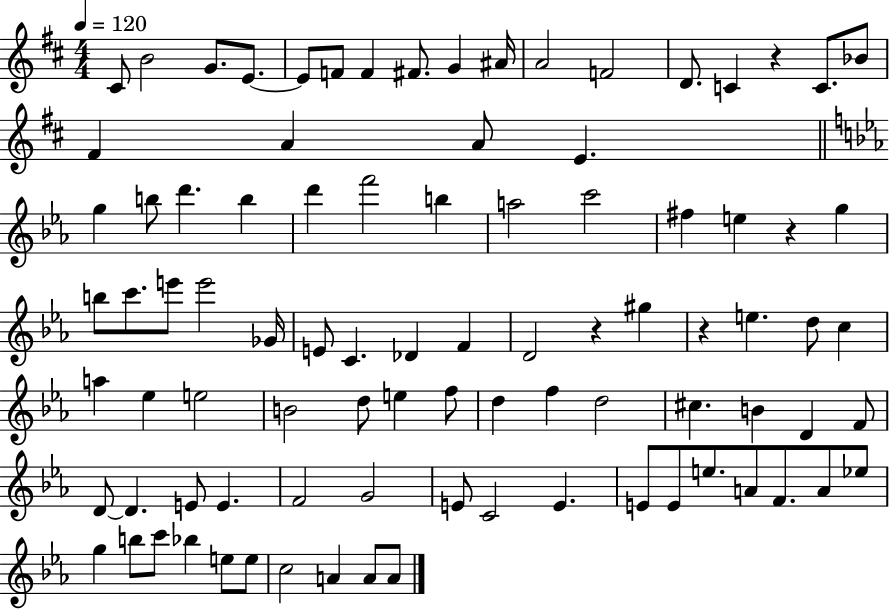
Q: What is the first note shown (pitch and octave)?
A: C#4